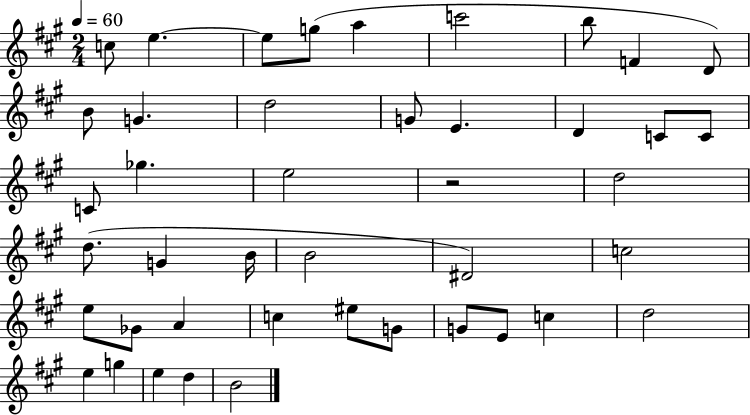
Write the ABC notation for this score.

X:1
T:
M:2/4
L:1/8
Q:1/4=60
K:A
=c e3- | e (=g a2 | =c'4 | b =F2 D) |
B =G3 | d4 | =G E3 | D2 =C =C |
=C _g3 | e4 | z4 | d4 |
(d3/2 =G2 B/2 | B4 | ^D4) | =c4 |
e _G A2 | =c2 ^e =G | =G E =c2 | d4 |
e2 =g2 | e2 d2 | B4 |]